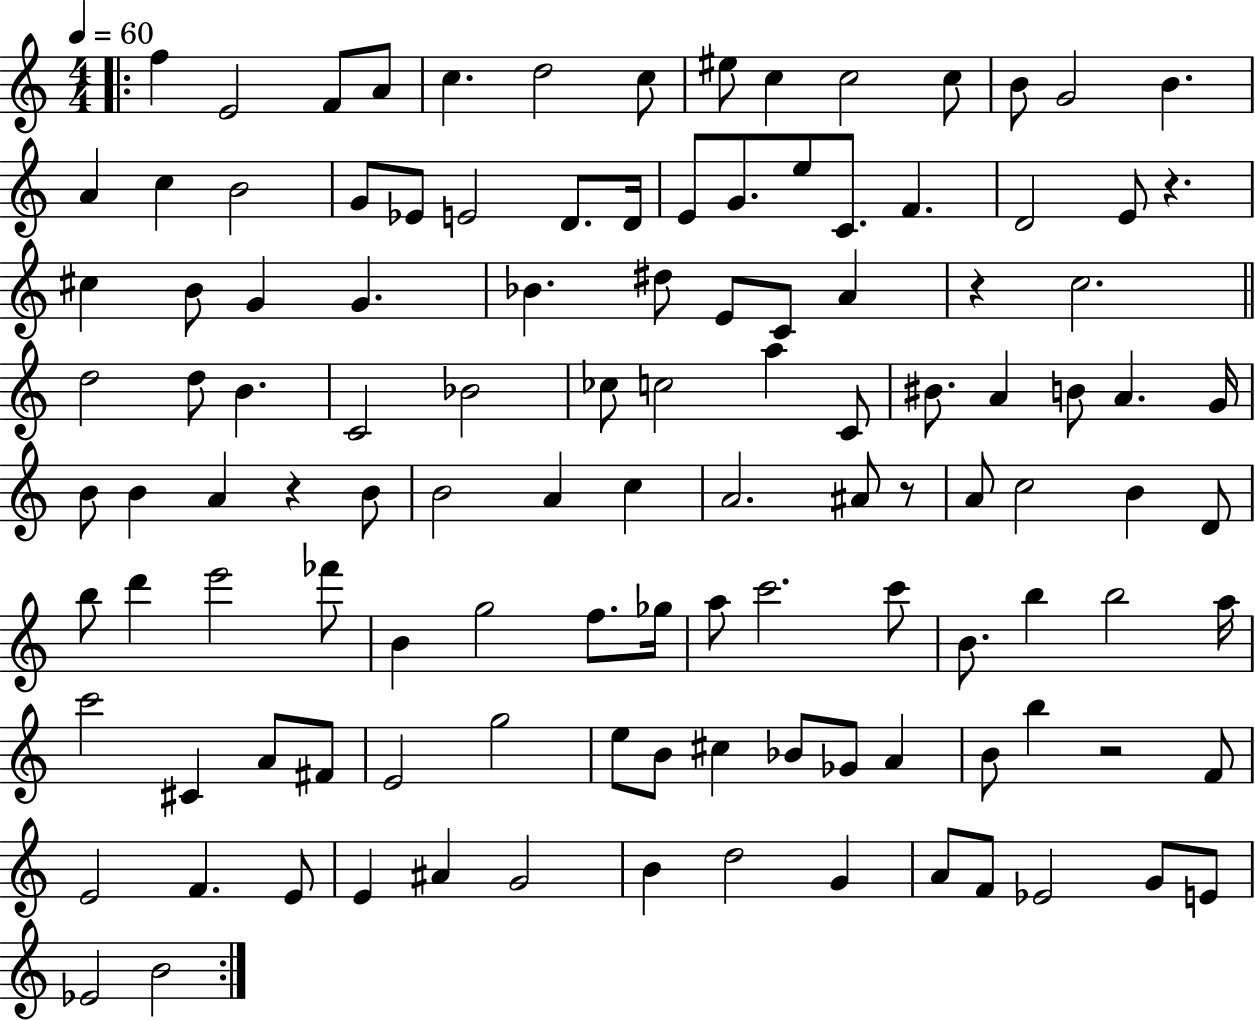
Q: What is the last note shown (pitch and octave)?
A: B4